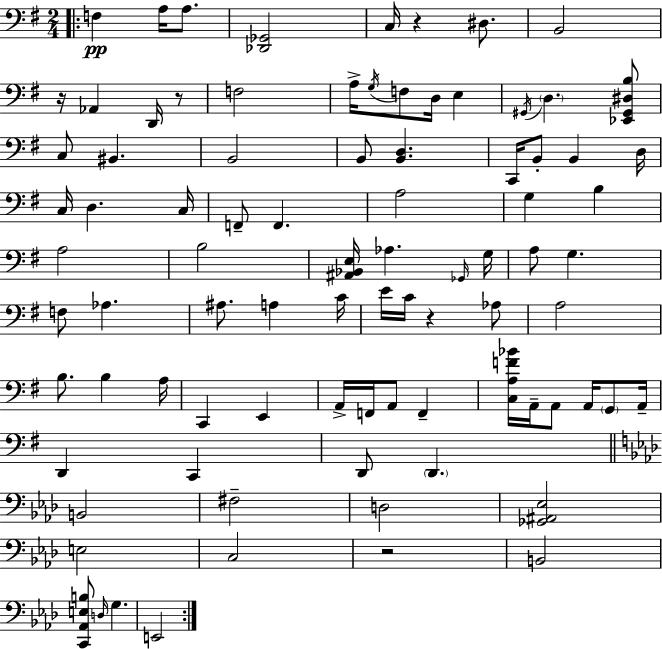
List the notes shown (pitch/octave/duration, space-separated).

F3/q A3/s A3/e. [Db2,Gb2]/h C3/s R/q D#3/e. B2/h R/s Ab2/q D2/s R/e F3/h A3/s {G3/s} F3/e D3/s E3/q {G#2/s} D3/q. [Eb2,G#2,D#3,B3]/e C3/e B#2/q. B2/h B2/e [B2,D3]/q. C2/s B2/e B2/q D3/s C3/s D3/q. C3/s F2/e F2/q. A3/h G3/q B3/q A3/h B3/h [A#2,Bb2,E3]/s Ab3/q. {Gb2/s} G3/s A3/e G3/q. F3/e Ab3/q. A#3/e. A3/q C4/s E4/s C4/s R/q Ab3/e A3/h B3/e. B3/q A3/s C2/q E2/q A2/s F2/s A2/e F2/q [C3,A3,F4,Bb4]/s A2/s A2/e A2/s G2/e A2/s D2/q C2/q D2/e D2/q. B2/h F#3/h D3/h [Gb2,A#2,Eb3]/h E3/h C3/h R/h B2/h [C2,Ab2,E3,B3]/e {D3/s} G3/q. E2/h